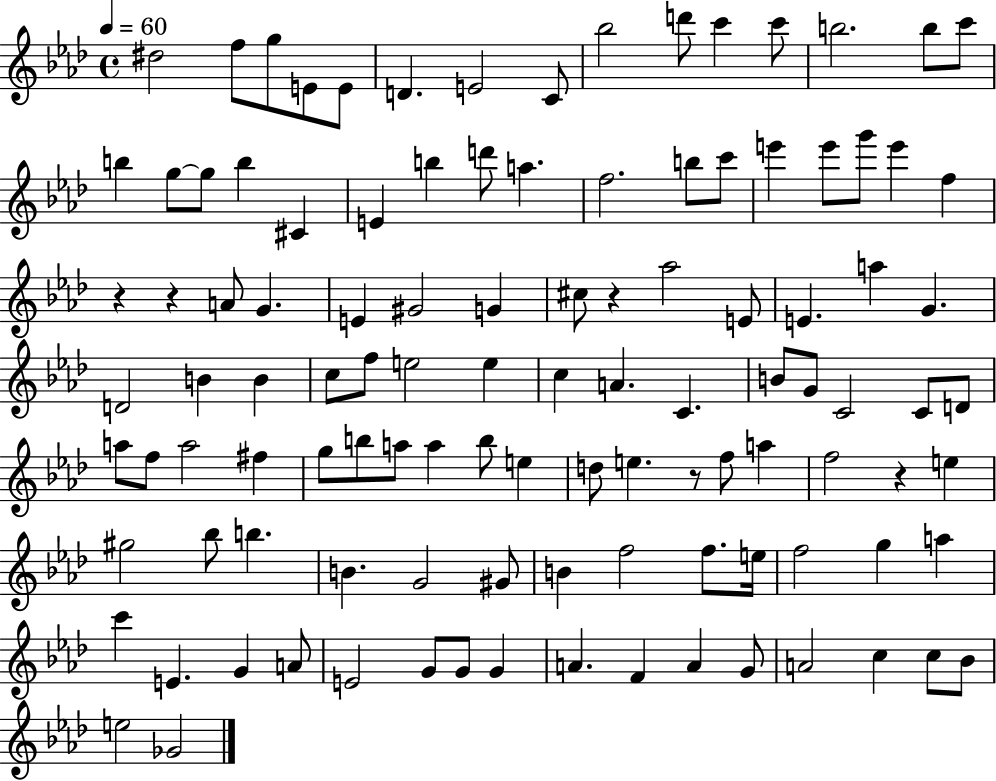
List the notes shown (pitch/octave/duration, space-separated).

D#5/h F5/e G5/e E4/e E4/e D4/q. E4/h C4/e Bb5/h D6/e C6/q C6/e B5/h. B5/e C6/e B5/q G5/e G5/e B5/q C#4/q E4/q B5/q D6/e A5/q. F5/h. B5/e C6/e E6/q E6/e G6/e E6/q F5/q R/q R/q A4/e G4/q. E4/q G#4/h G4/q C#5/e R/q Ab5/h E4/e E4/q. A5/q G4/q. D4/h B4/q B4/q C5/e F5/e E5/h E5/q C5/q A4/q. C4/q. B4/e G4/e C4/h C4/e D4/e A5/e F5/e A5/h F#5/q G5/e B5/e A5/e A5/q B5/e E5/q D5/e E5/q. R/e F5/e A5/q F5/h R/q E5/q G#5/h Bb5/e B5/q. B4/q. G4/h G#4/e B4/q F5/h F5/e. E5/s F5/h G5/q A5/q C6/q E4/q. G4/q A4/e E4/h G4/e G4/e G4/q A4/q. F4/q A4/q G4/e A4/h C5/q C5/e Bb4/e E5/h Gb4/h